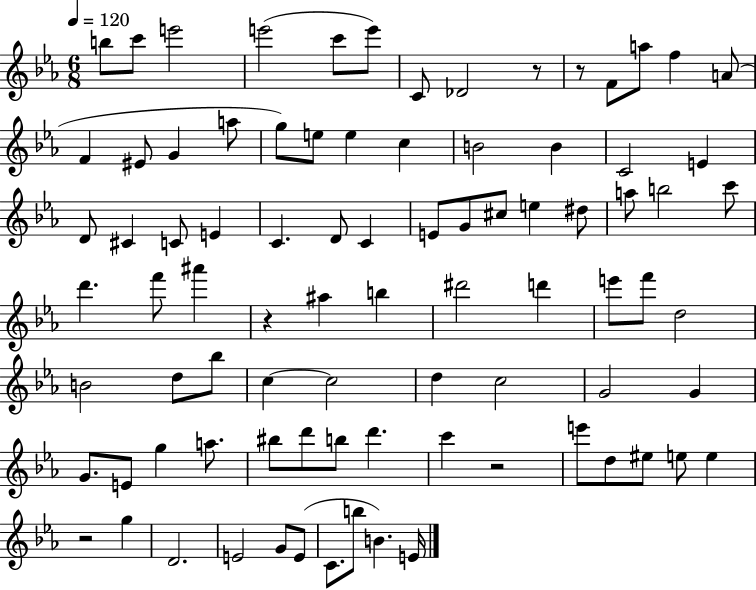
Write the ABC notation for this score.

X:1
T:
M:6/8
L:1/8
Q:1/4=120
K:Eb
=b c' =e'4 | (=e'4 c' =e') | C _D4 z | z F =a f2 (=A |
F2 ^E G2 =a | g) =e =e2 c2 | =B4 =B2 | C4 =E2 |
D ^C2 =C =E2 | C3 D C2 | =E G ^c =e2 ^d | =a =b4 c' |
d'3 f' ^a'2 | z2 ^a2 =b2 | ^d'4 =d'2 | =e' f' d4 |
=B4 d _b | c2- c4 | d2 c4 | G4 G2 |
G3/2 =E g2 =a3/2 | ^b d' =b d'3 | c'2 z4 | =e' d ^e =e =e2 |
z4 g2 | D6 | =E4 G (=E | C3/2 =b =B3) =E/2 |]